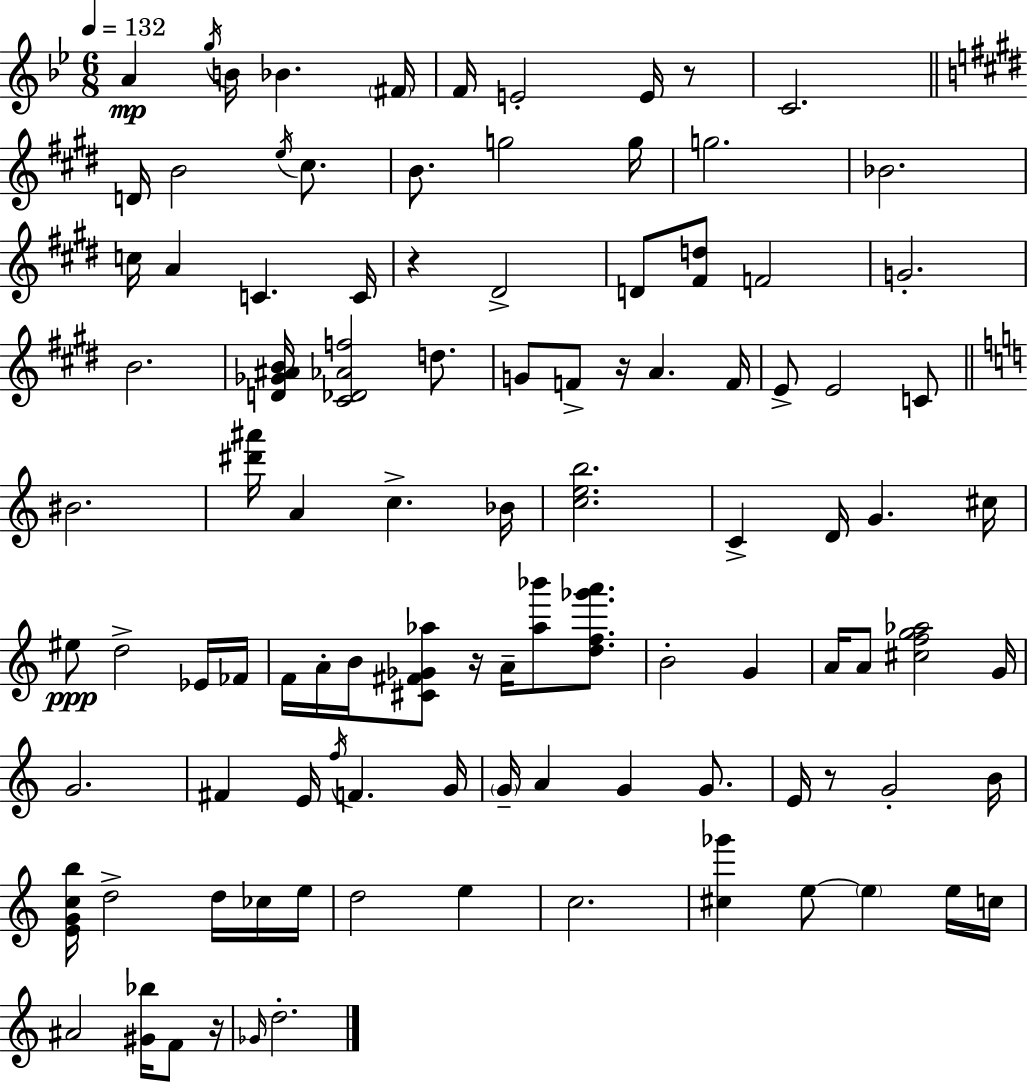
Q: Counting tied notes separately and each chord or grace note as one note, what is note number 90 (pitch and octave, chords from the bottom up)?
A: E5